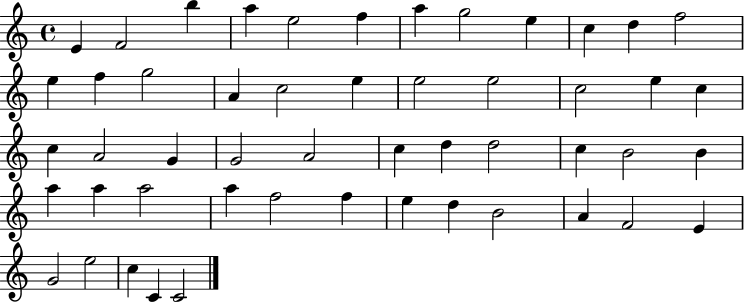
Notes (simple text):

E4/q F4/h B5/q A5/q E5/h F5/q A5/q G5/h E5/q C5/q D5/q F5/h E5/q F5/q G5/h A4/q C5/h E5/q E5/h E5/h C5/h E5/q C5/q C5/q A4/h G4/q G4/h A4/h C5/q D5/q D5/h C5/q B4/h B4/q A5/q A5/q A5/h A5/q F5/h F5/q E5/q D5/q B4/h A4/q F4/h E4/q G4/h E5/h C5/q C4/q C4/h